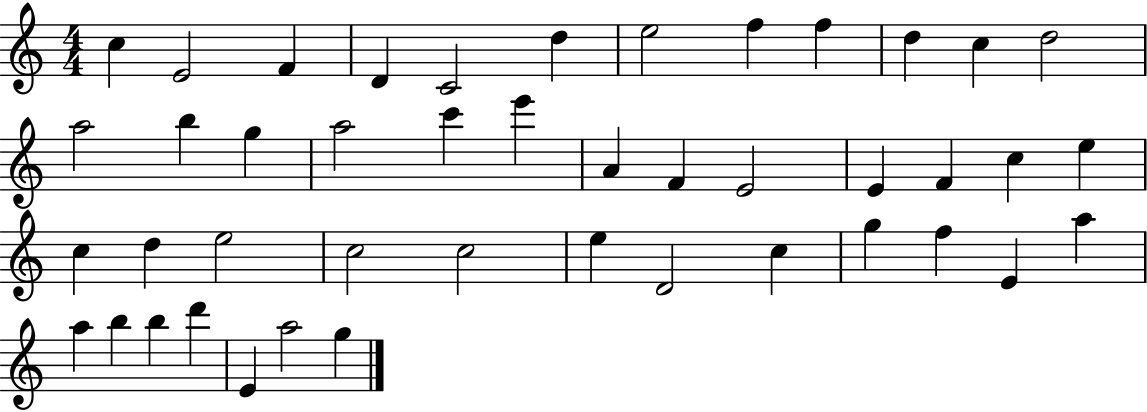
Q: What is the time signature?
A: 4/4